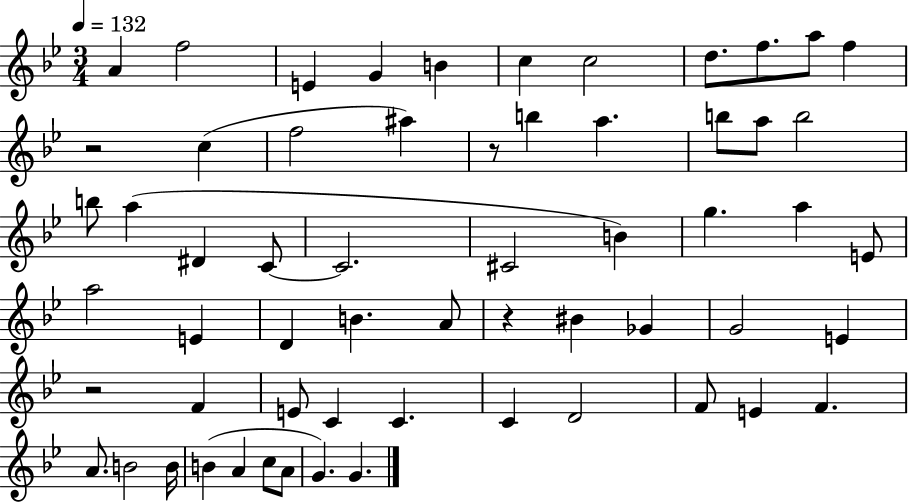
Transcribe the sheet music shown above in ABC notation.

X:1
T:
M:3/4
L:1/8
Q:1/4=132
K:Bb
A2 f4 | =E2 G2 =B2 | c2 c4 | d3/2 f3/2 a f2 |
z4 (c2 | f4 ^a2) | z =b2 a3 | =b a =b4 |
=b (a2 ^D2 C- | C6 | ^C4 =B2) | g3 a2 =E |
a4 =E2 | D2 =B3 A | z2 ^B2 _G2 | G4 =E2 |
z4 F2 | =E C2 C3 | C2 D4 | F =E2 F3 |
A3/2 =B4 =B/2 | (=B2 A2 c A | G3) G3 |]